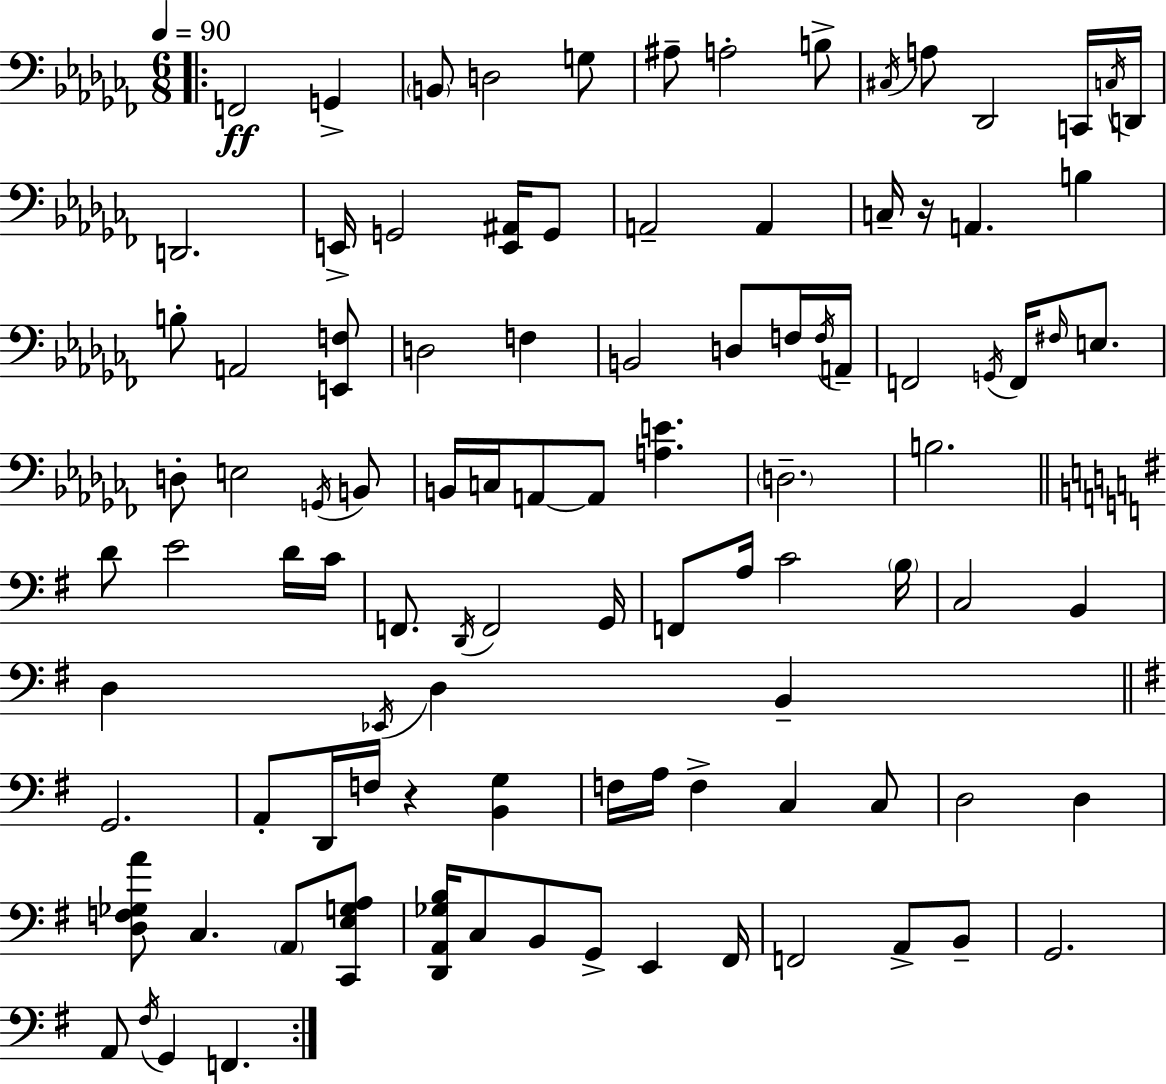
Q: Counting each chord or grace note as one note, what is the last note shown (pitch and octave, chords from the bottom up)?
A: F2